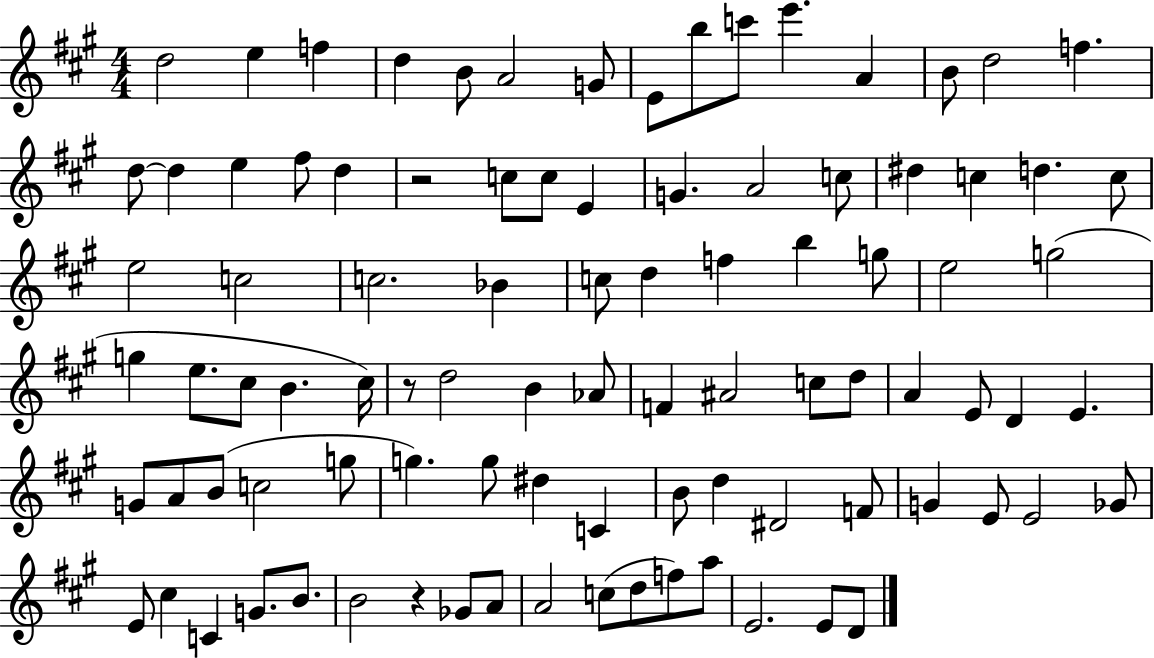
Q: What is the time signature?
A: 4/4